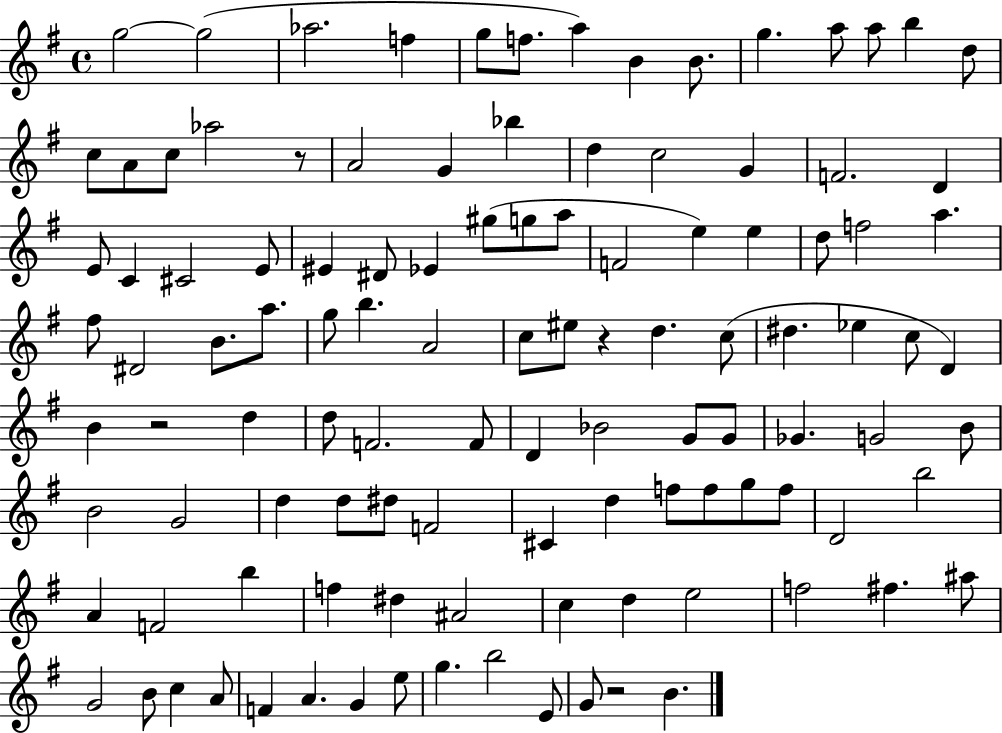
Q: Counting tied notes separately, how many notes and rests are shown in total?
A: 112